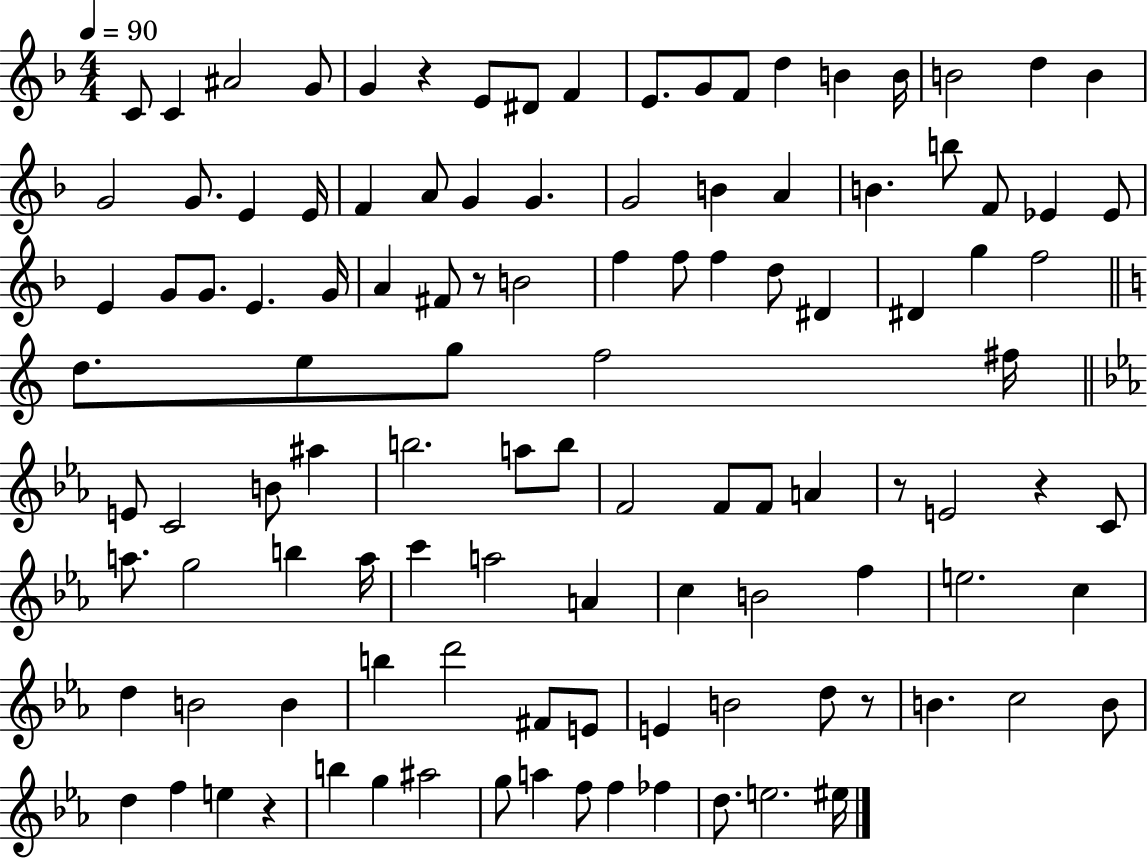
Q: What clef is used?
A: treble